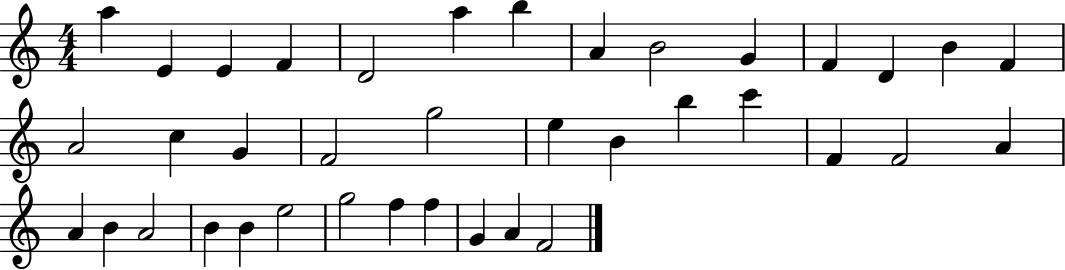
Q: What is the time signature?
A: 4/4